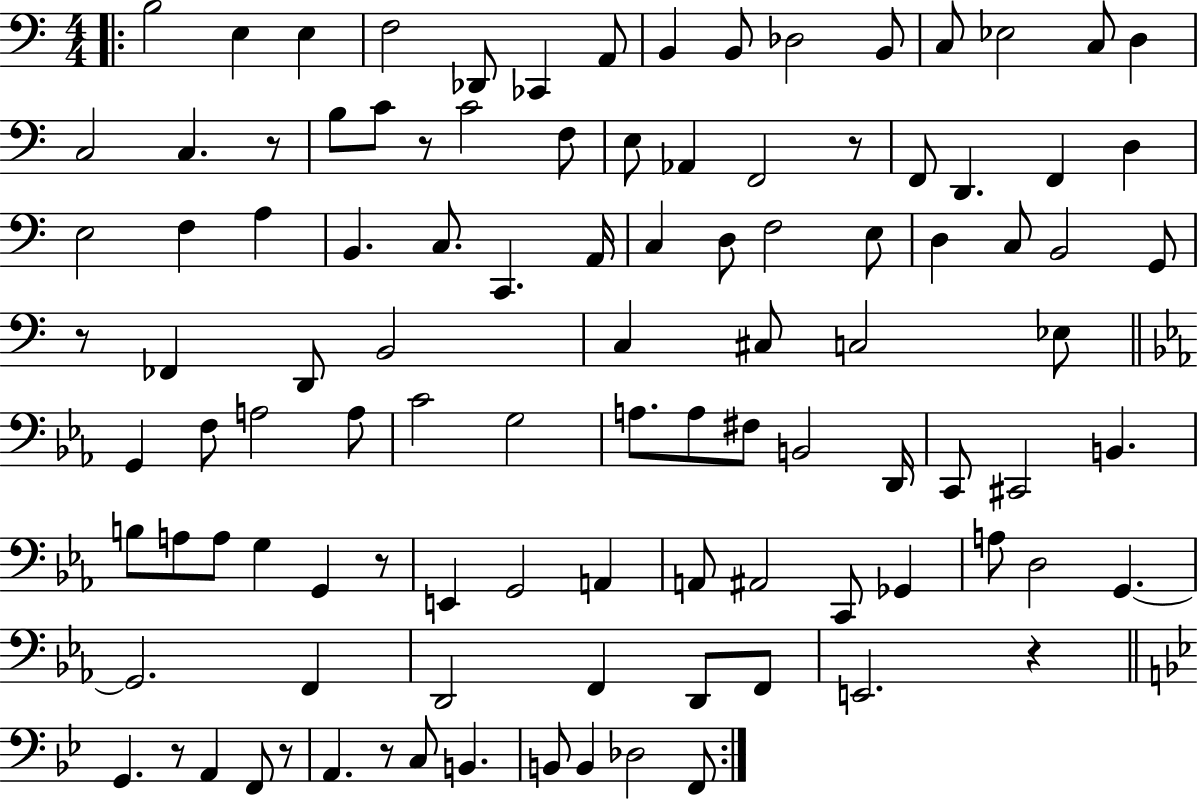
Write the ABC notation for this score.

X:1
T:
M:4/4
L:1/8
K:C clef=bass
|: B,4 E,2 E,2 | F,4 _D,, _C,,2 A,, | B,,2 B,, _D,4 B,, | C, _E,4 C, D,2 |
C,4 C,3 z | B, C z C4 F, | E, _A,,2 F,,4 z | F,, D,,3 F,,2 D,2 |
E,4 F,2 A,2 | B,,3 C,3/2 C,,3 A,,/2 | C,2 D, F,4 E, | D,2 C, B,,4 G,, |
z _F,,2 D,, B,,4 | C,2 ^C, =C,4 _E, ||
K:Cm clef=bass
G,,2 F, =A,4 =A, | C4 G,4 | =A,3/2 =A, ^F, =B,,4 D,,/2 | C,, ^C,,4 =B,,3 |
=B, =A, =A, G,2 G,,2 z | =E,,2 G,,4 =A,,2 | =A,, ^A,,4 C,, _G,,2 | =A, D,4 G,,3- |
G,,6 F,,2 | D,,4 F,,2 D,, F,, | =E,,6 z2 ||
K:Bb clef=bass
G,,3 z A,,2 F,, z | A,,3 z C, =B,,3 | =B,, =B,,2 _D,4 F,, :|